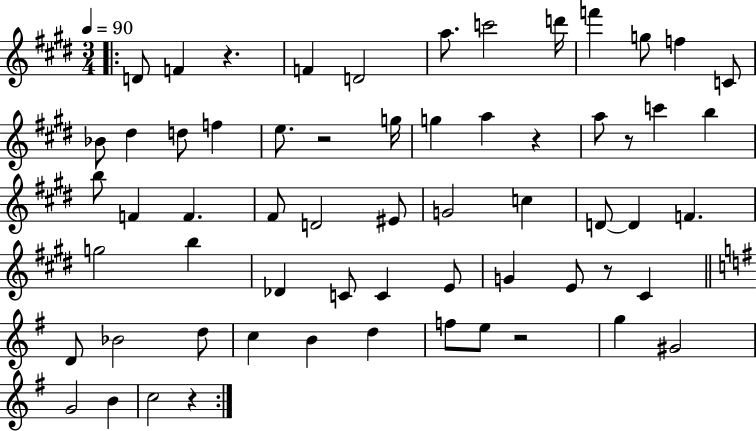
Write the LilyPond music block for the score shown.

{
  \clef treble
  \numericTimeSignature
  \time 3/4
  \key e \major
  \tempo 4 = 90
  \repeat volta 2 { \bar ".|:" d'8 f'4 r4. | f'4 d'2 | a''8. c'''2 d'''16 | f'''4 g''8 f''4 c'8 | \break bes'8 dis''4 d''8 f''4 | e''8. r2 g''16 | g''4 a''4 r4 | a''8 r8 c'''4 b''4 | \break b''8 f'4 f'4. | fis'8 d'2 eis'8 | g'2 c''4 | d'8~ d'4 f'4. | \break g''2 b''4 | des'4 c'8 c'4 e'8 | g'4 e'8 r8 cis'4 | \bar "||" \break \key g \major d'8 bes'2 d''8 | c''4 b'4 d''4 | f''8 e''8 r2 | g''4 gis'2 | \break g'2 b'4 | c''2 r4 | }
}